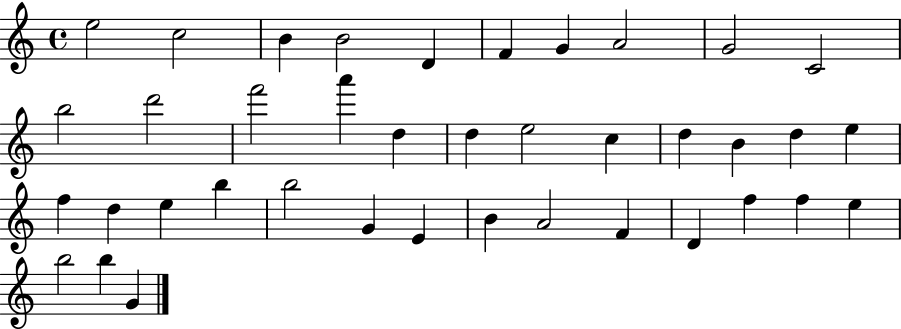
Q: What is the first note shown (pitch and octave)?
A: E5